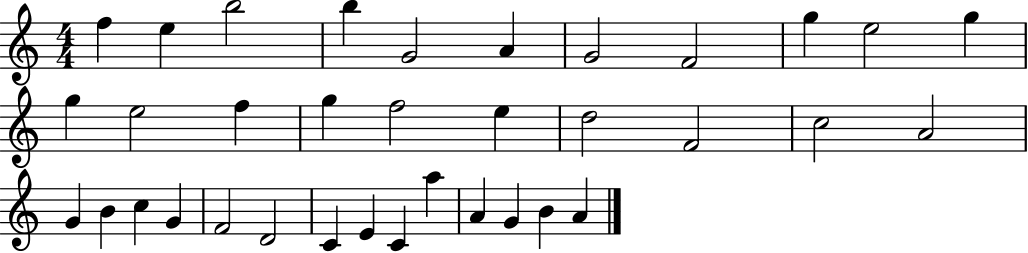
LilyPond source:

{
  \clef treble
  \numericTimeSignature
  \time 4/4
  \key c \major
  f''4 e''4 b''2 | b''4 g'2 a'4 | g'2 f'2 | g''4 e''2 g''4 | \break g''4 e''2 f''4 | g''4 f''2 e''4 | d''2 f'2 | c''2 a'2 | \break g'4 b'4 c''4 g'4 | f'2 d'2 | c'4 e'4 c'4 a''4 | a'4 g'4 b'4 a'4 | \break \bar "|."
}